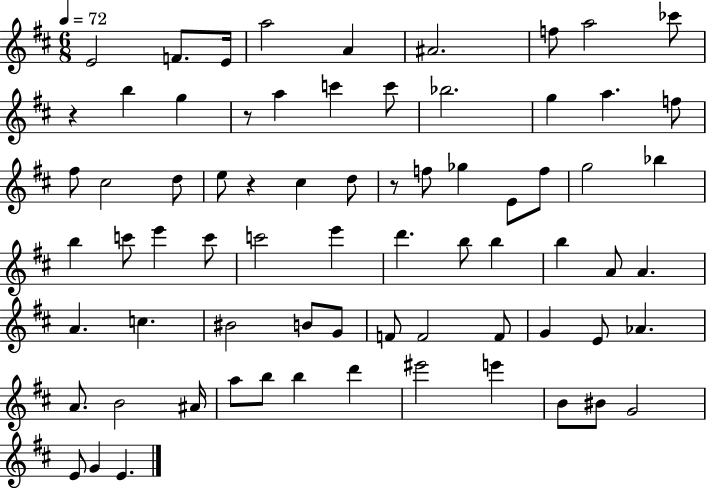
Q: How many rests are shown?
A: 4